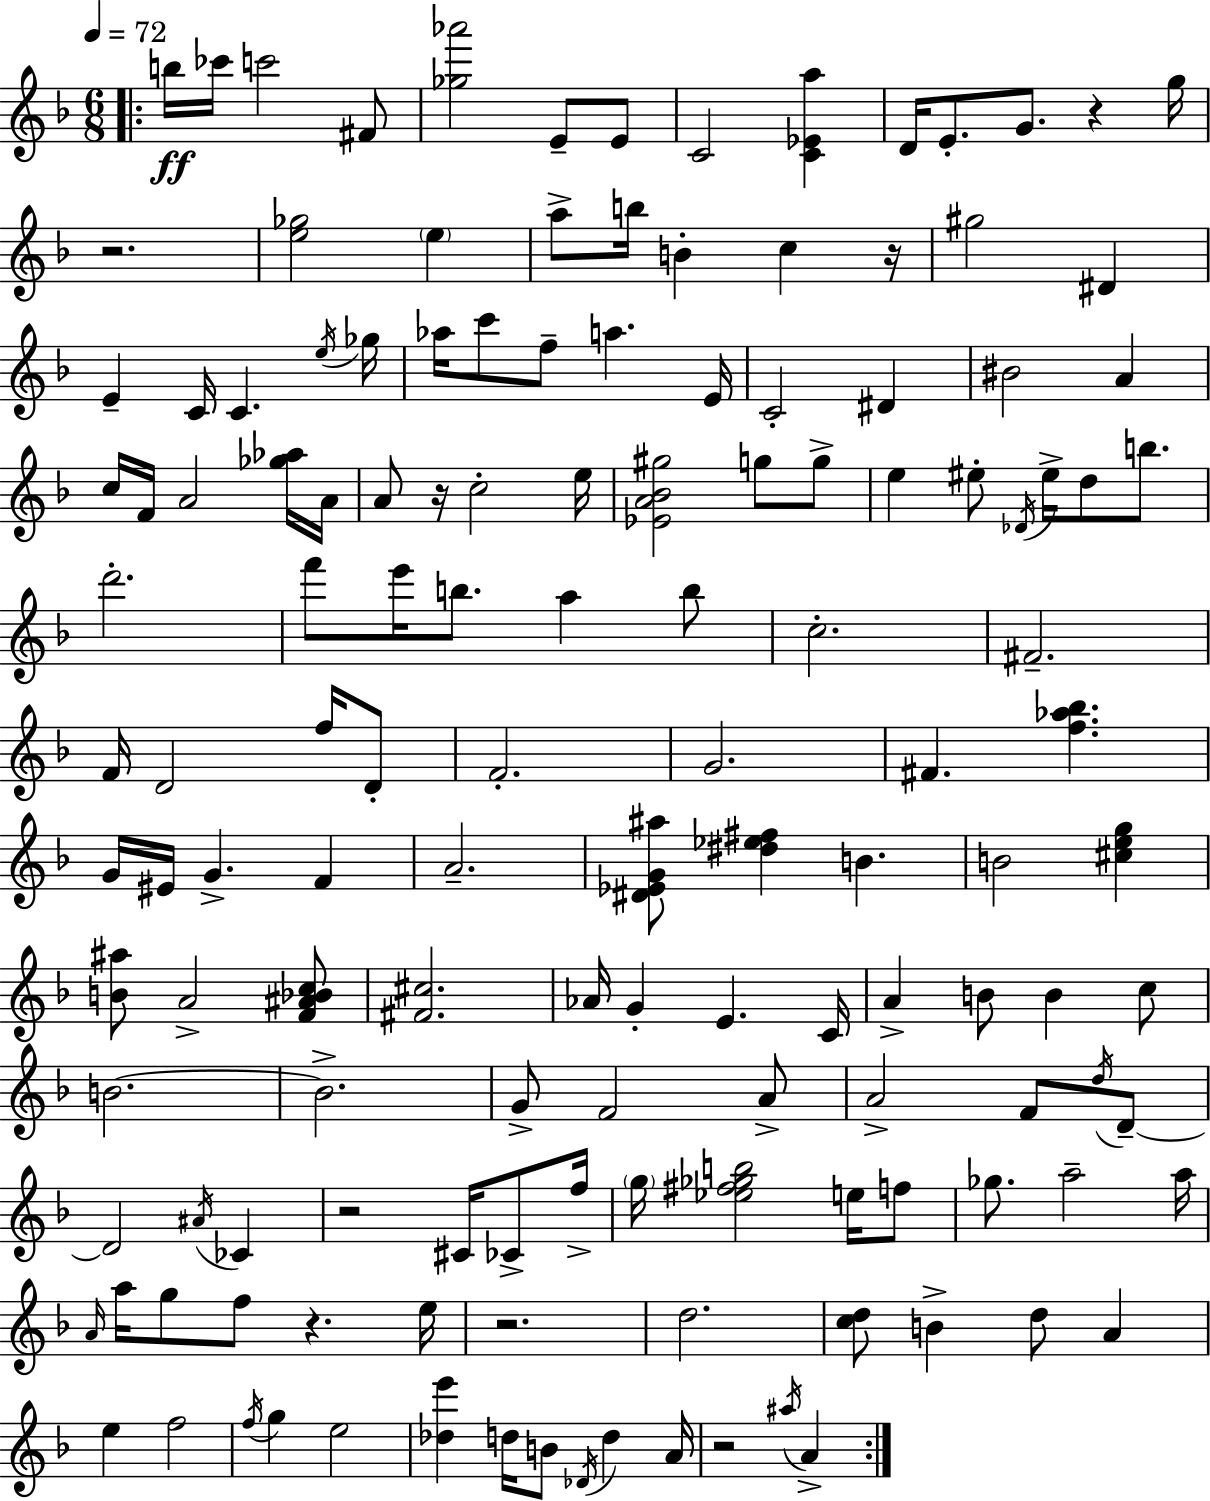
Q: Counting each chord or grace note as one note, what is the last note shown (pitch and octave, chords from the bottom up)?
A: A4